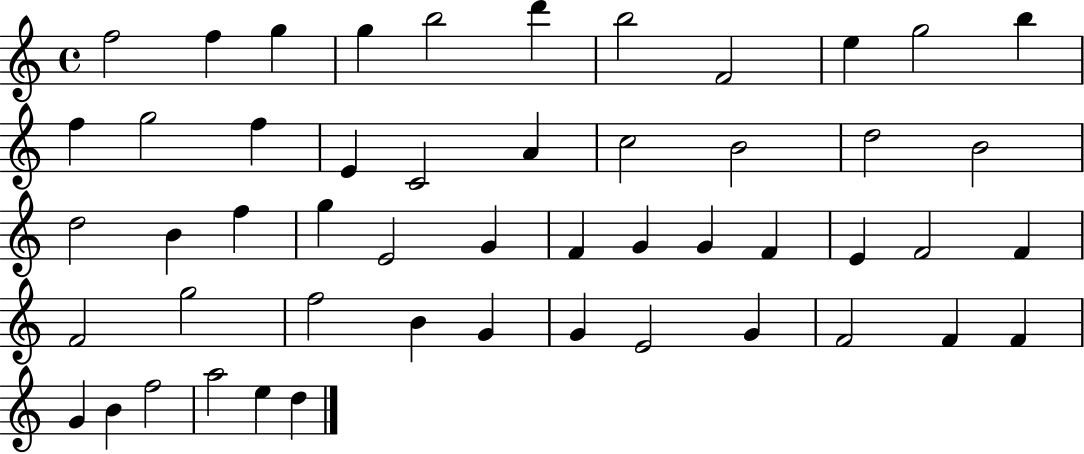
{
  \clef treble
  \time 4/4
  \defaultTimeSignature
  \key c \major
  f''2 f''4 g''4 | g''4 b''2 d'''4 | b''2 f'2 | e''4 g''2 b''4 | \break f''4 g''2 f''4 | e'4 c'2 a'4 | c''2 b'2 | d''2 b'2 | \break d''2 b'4 f''4 | g''4 e'2 g'4 | f'4 g'4 g'4 f'4 | e'4 f'2 f'4 | \break f'2 g''2 | f''2 b'4 g'4 | g'4 e'2 g'4 | f'2 f'4 f'4 | \break g'4 b'4 f''2 | a''2 e''4 d''4 | \bar "|."
}